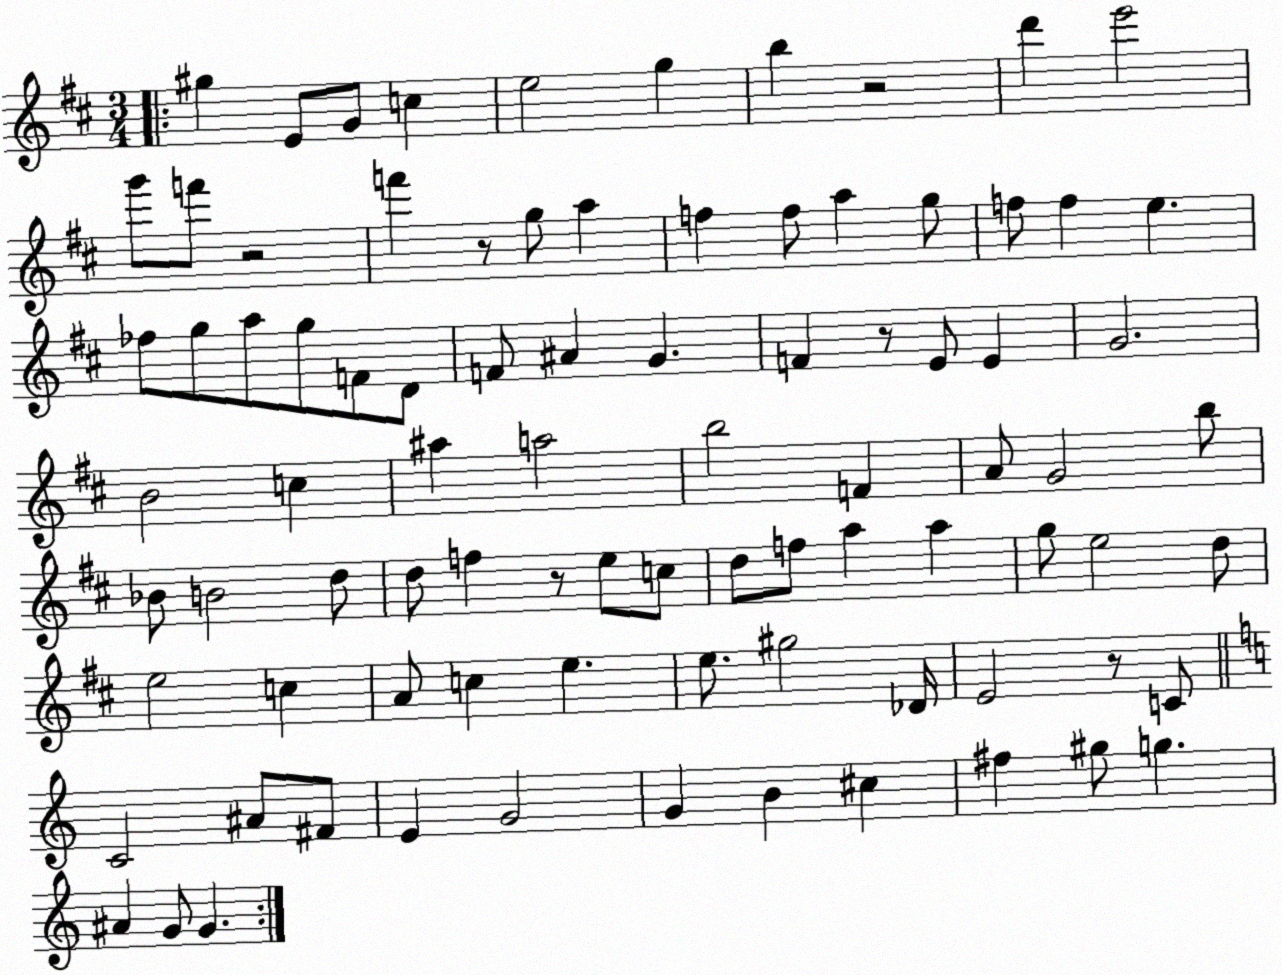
X:1
T:
M:3/4
L:1/8
K:D
|: ^g2 E =G =c2 | e4 g2 | b2 z4 | d'2 e'4 |
g' =f' z4 | =f'2 z g a2 | =f2 =f a2 g | =f =f2 e3 |
_f g a g =F D | =F ^A2 G3 | =F2 z E E2 | G6 |
B4 =c2 | ^a2 =a4 | b4 =F2 | A G4 b |
_B =B4 d | d =f2 z e =c | d =f a2 a2 | g e4 d |
e4 =c2 | A =c2 e3 | e3/2 ^g4 _D/2 | E4 z =C ||
K:C
C4 ^A ^F | E2 G4 | G2 B2 ^c2 | ^f2 ^g =g3 |
^A2 G G3 :|